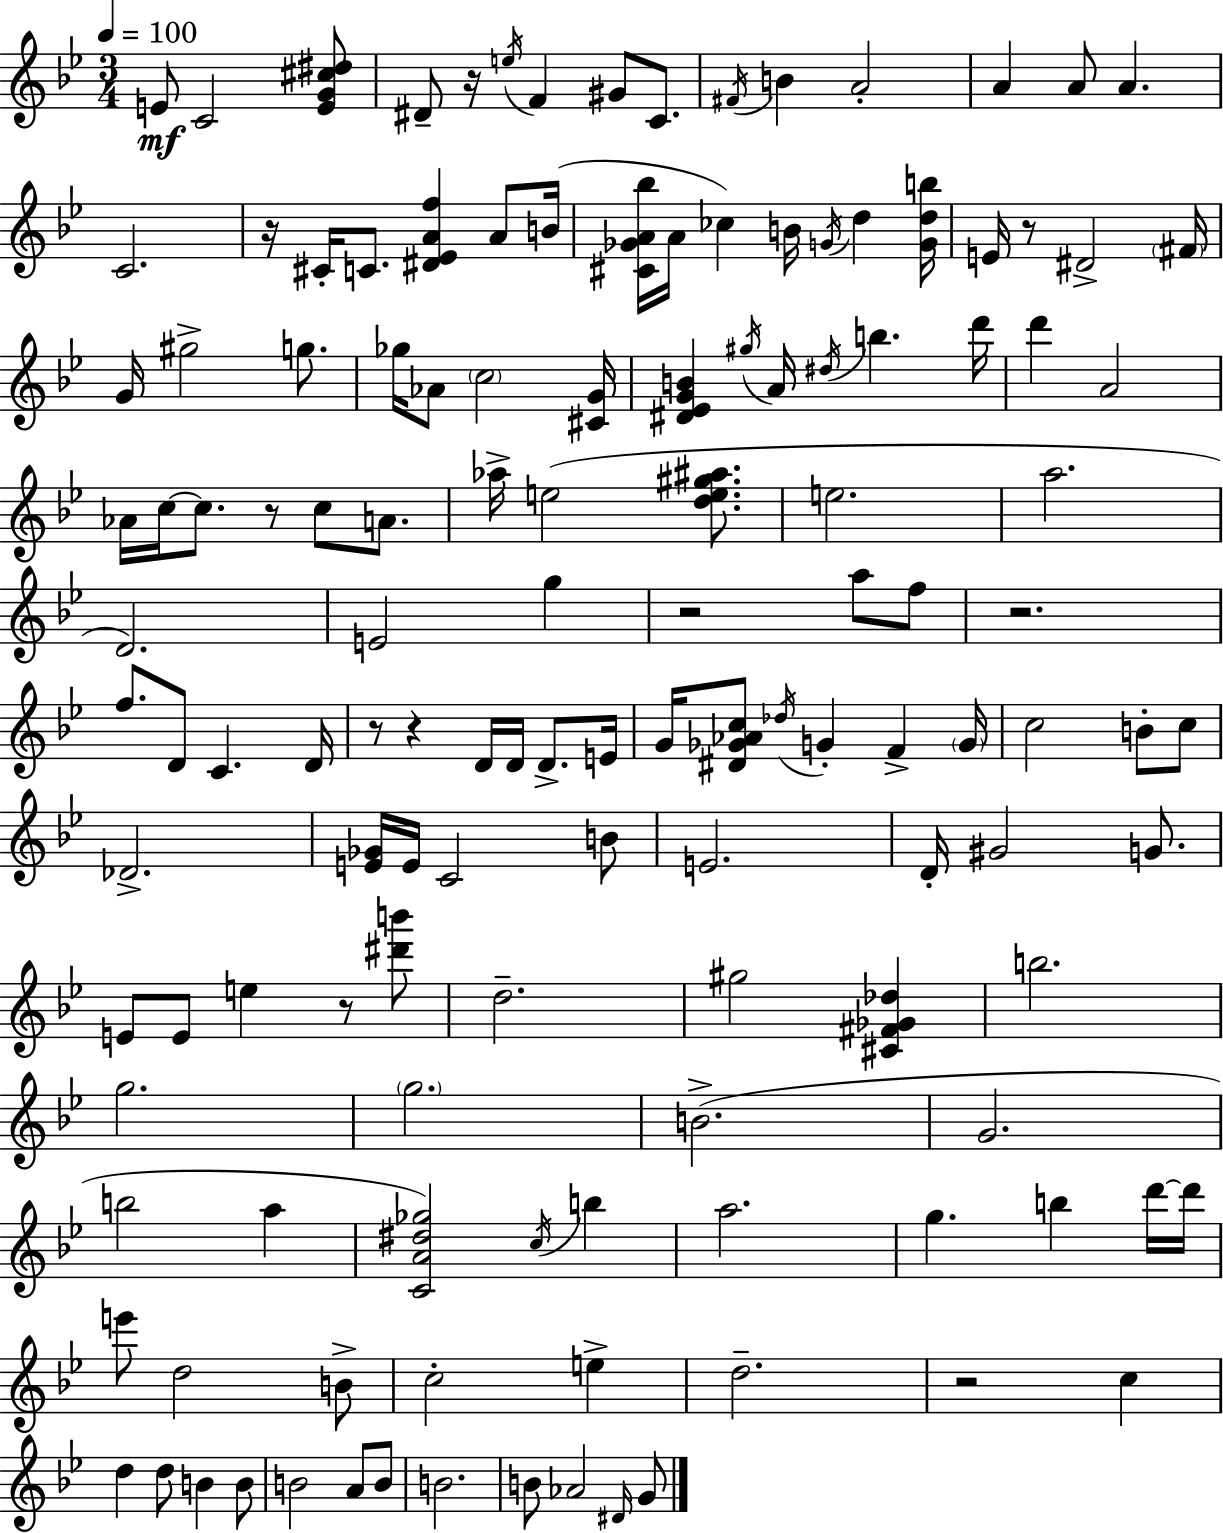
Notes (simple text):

E4/e C4/h [E4,G4,C#5,D#5]/e D#4/e R/s {E5/s} F4/q G#4/e C4/e. {F#4/s} B4/q A4/h A4/q A4/e A4/q. C4/h. R/s C#4/s C4/e. [D#4,Eb4,A4,F5]/q A4/e B4/s [C#4,Gb4,A4,Bb5]/s A4/s Cb5/q B4/s {G4/s} D5/q [G4,D5,B5]/s E4/s R/e D#4/h F#4/s G4/s G#5/h G5/e. Gb5/s Ab4/e C5/h [C#4,G4]/s [D#4,Eb4,G4,B4]/q {G#5/s} A4/s {D#5/s} B5/q. D6/s D6/q A4/h Ab4/s C5/s C5/e. R/e C5/e A4/e. Ab5/s E5/h [D5,E5,G#5,A#5]/e. E5/h. A5/h. D4/h. E4/h G5/q R/h A5/e F5/e R/h. F5/e. D4/e C4/q. D4/s R/e R/q D4/s D4/s D4/e. E4/s G4/s [D#4,Gb4,Ab4,C5]/e {Db5/s} G4/q F4/q G4/s C5/h B4/e C5/e Db4/h. [E4,Gb4]/s E4/s C4/h B4/e E4/h. D4/s G#4/h G4/e. E4/e E4/e E5/q R/e [D#6,B6]/e D5/h. G#5/h [C#4,F#4,Gb4,Db5]/q B5/h. G5/h. G5/h. B4/h. G4/h. B5/h A5/q [C4,A4,D#5,Gb5]/h {C5/s} B5/q A5/h. G5/q. B5/q D6/s D6/s E6/e D5/h B4/e C5/h E5/q D5/h. R/h C5/q D5/q D5/e B4/q B4/e B4/h A4/e B4/e B4/h. B4/e Ab4/h {D#4/s} G4/e